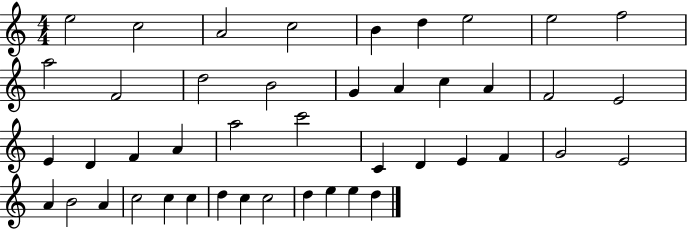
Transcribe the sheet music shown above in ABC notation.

X:1
T:
M:4/4
L:1/8
K:C
e4 c4 | A4 c4 | B2 d2 e4 | e4 f4 |
a4 F4 | d4 B4 | G2 A2 c2 A2 | F4 E4 |
E2 D2 F2 A2 | a4 c'4 | C2 D2 E2 F2 | G4 E4 |
A2 B4 A2 | c4 c2 c2 | d2 c2 c4 | d2 e2 e2 d2 |]